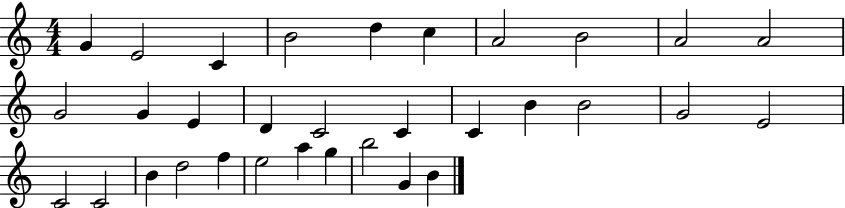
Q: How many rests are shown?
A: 0